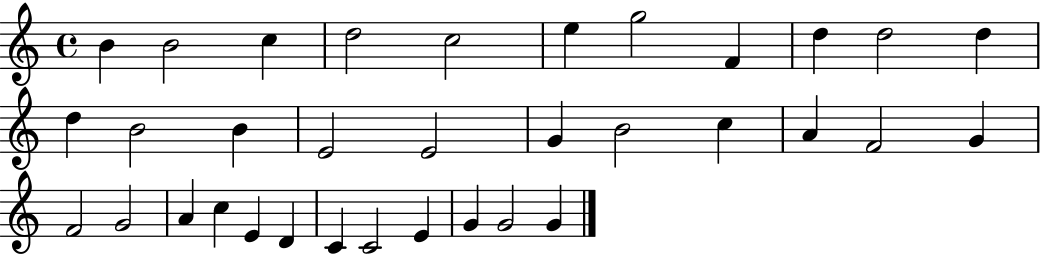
X:1
T:
M:C
L:1/8
K:C
B2 B4 c2 | d4 c4 | e2 g4 F2 | d2 d4 d2 |
d2 B4 B2 | E4 E4 | G2 B4 c2 | A2 F4 G2 |
F4 G4 | A2 c2 E2 D2 | C2 C4 E2 | G2 G4 G2 |]